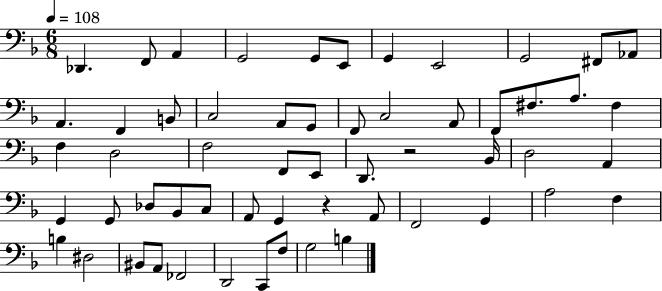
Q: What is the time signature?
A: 6/8